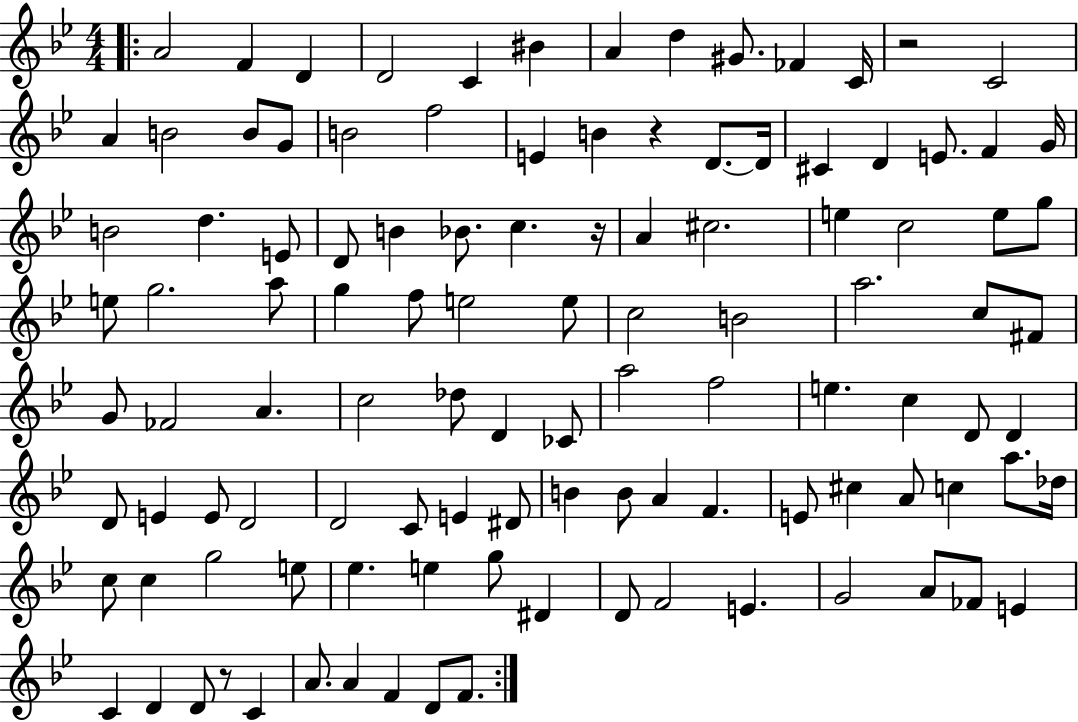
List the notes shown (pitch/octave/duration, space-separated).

A4/h F4/q D4/q D4/h C4/q B#4/q A4/q D5/q G#4/e. Fb4/q C4/s R/h C4/h A4/q B4/h B4/e G4/e B4/h F5/h E4/q B4/q R/q D4/e. D4/s C#4/q D4/q E4/e. F4/q G4/s B4/h D5/q. E4/e D4/e B4/q Bb4/e. C5/q. R/s A4/q C#5/h. E5/q C5/h E5/e G5/e E5/e G5/h. A5/e G5/q F5/e E5/h E5/e C5/h B4/h A5/h. C5/e F#4/e G4/e Fb4/h A4/q. C5/h Db5/e D4/q Cb4/e A5/h F5/h E5/q. C5/q D4/e D4/q D4/e E4/q E4/e D4/h D4/h C4/e E4/q D#4/e B4/q B4/e A4/q F4/q. E4/e C#5/q A4/e C5/q A5/e. Db5/s C5/e C5/q G5/h E5/e Eb5/q. E5/q G5/e D#4/q D4/e F4/h E4/q. G4/h A4/e Fb4/e E4/q C4/q D4/q D4/e R/e C4/q A4/e. A4/q F4/q D4/e F4/e.